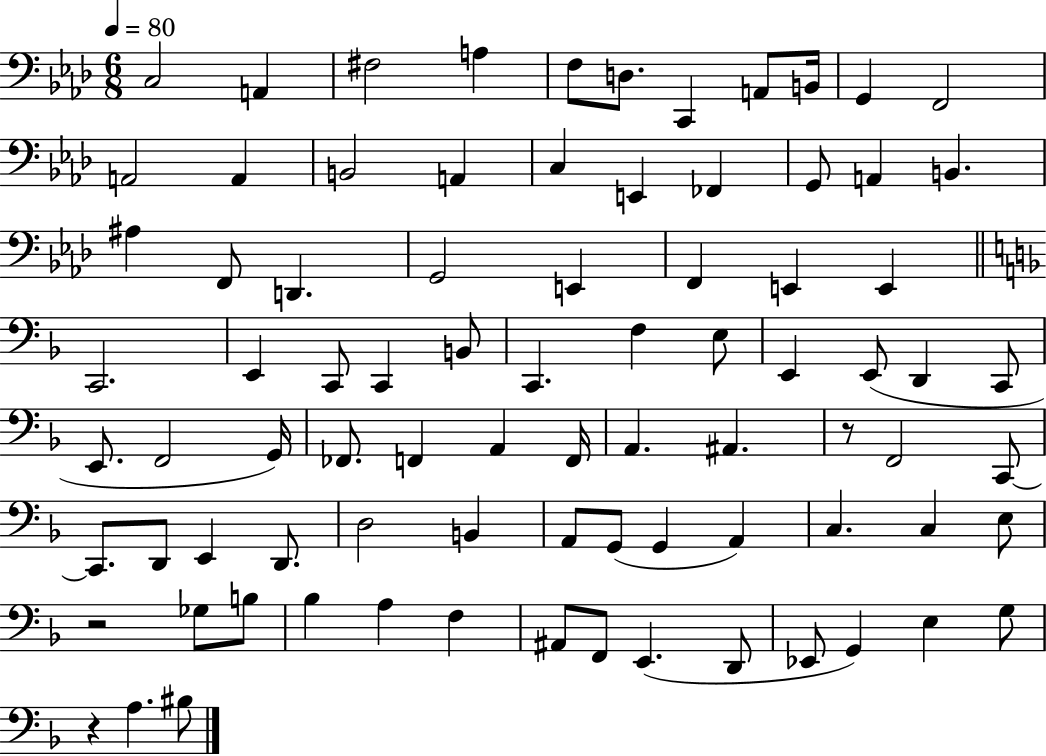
X:1
T:
M:6/8
L:1/8
Q:1/4=80
K:Ab clef=bass
C,4 =A,,2 | ^F,4 =A,2 | F, =D,3/2 C,,2 =A,, =B,,/2 | G,,2 F,,4 |
=A,,4 =A,,2 | =B,,4 =A,,2 | C,2 =E,,2 _F,,2 | G,, =A,,2 =B,,3 |
^A,2 F,, =D,,3 | G,,4 =E,,2 | F,,2 =E,,2 =E,,2 ||
K:Dm clef=bass
C,,6 | E,,2 C,, C,,2 =B,, | C,,3 F,2 E, | E,,2 (E,, D,,2 C,, |
E,,3/2 F,,4 G,,/2) | _F,,3/2 =F,,2 A,,2 =F,,/2 | A,,3 ^A,,3 | z F,,4 C,,- |
C,,3/2 D,, E,,2 D,,3/2 | D,4 =B,,2 | A,, (G,, G,,2 A,,2) | C,3 C,2 E, |
z4 _G, =B, | B,2 A,2 F,2 | ^A,, F,, (E,,3 D,, | _E,, G,,2) =E,2 G, |
z2 A,3 ^B, |]